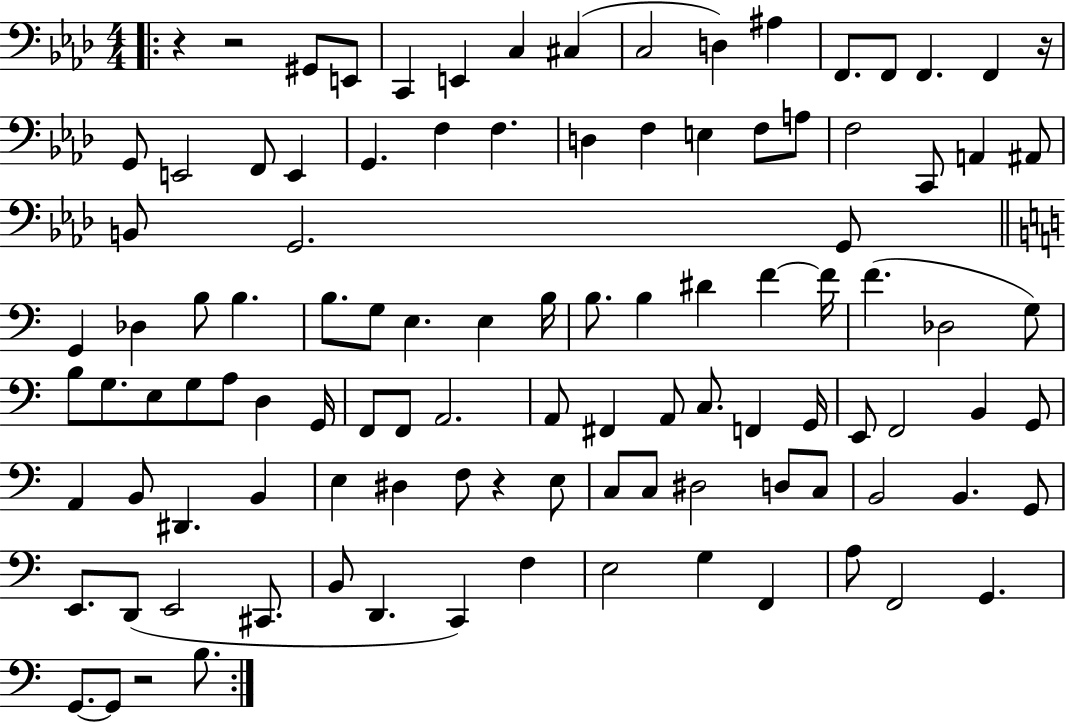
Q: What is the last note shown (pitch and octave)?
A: B3